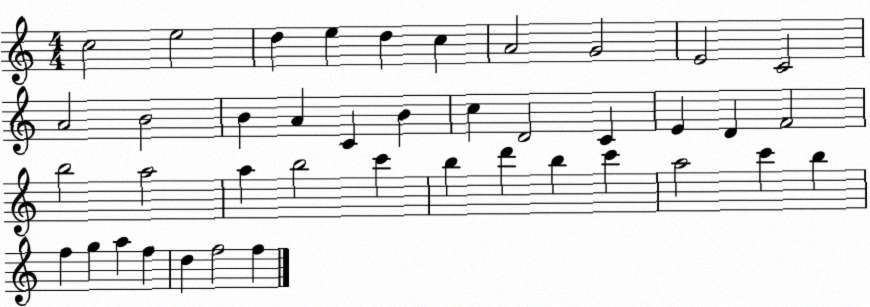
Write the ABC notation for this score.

X:1
T:
M:4/4
L:1/8
K:C
c4 e4 | d2 e2 d2 c2 | A4 G4 | E4 C4 |
A4 B4 | B2 A2 C2 B2 | c2 D4 C2 | E2 D2 F4 |
b4 a4 | a2 b4 c'2 | b2 d'2 b2 c'2 | a4 c'2 b2 |
f2 g2 a2 f2 | d2 f4 f2 |]